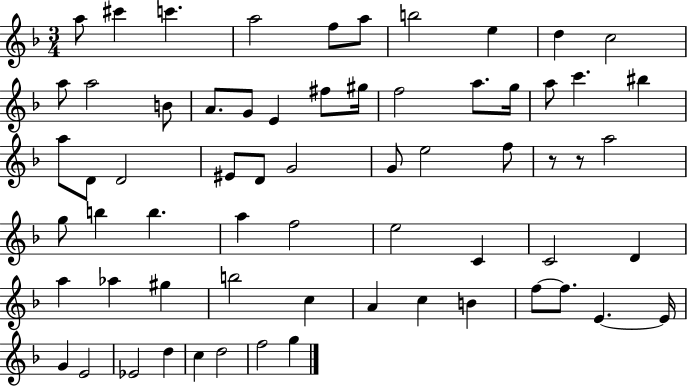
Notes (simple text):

A5/e C#6/q C6/q. A5/h F5/e A5/e B5/h E5/q D5/q C5/h A5/e A5/h B4/e A4/e. G4/e E4/q F#5/e G#5/s F5/h A5/e. G5/s A5/e C6/q. B#5/q A5/e D4/e D4/h E#4/e D4/e G4/h G4/e E5/h F5/e R/e R/e A5/h G5/e B5/q B5/q. A5/q F5/h E5/h C4/q C4/h D4/q A5/q Ab5/q G#5/q B5/h C5/q A4/q C5/q B4/q F5/e F5/e. E4/q. E4/s G4/q E4/h Eb4/h D5/q C5/q D5/h F5/h G5/q